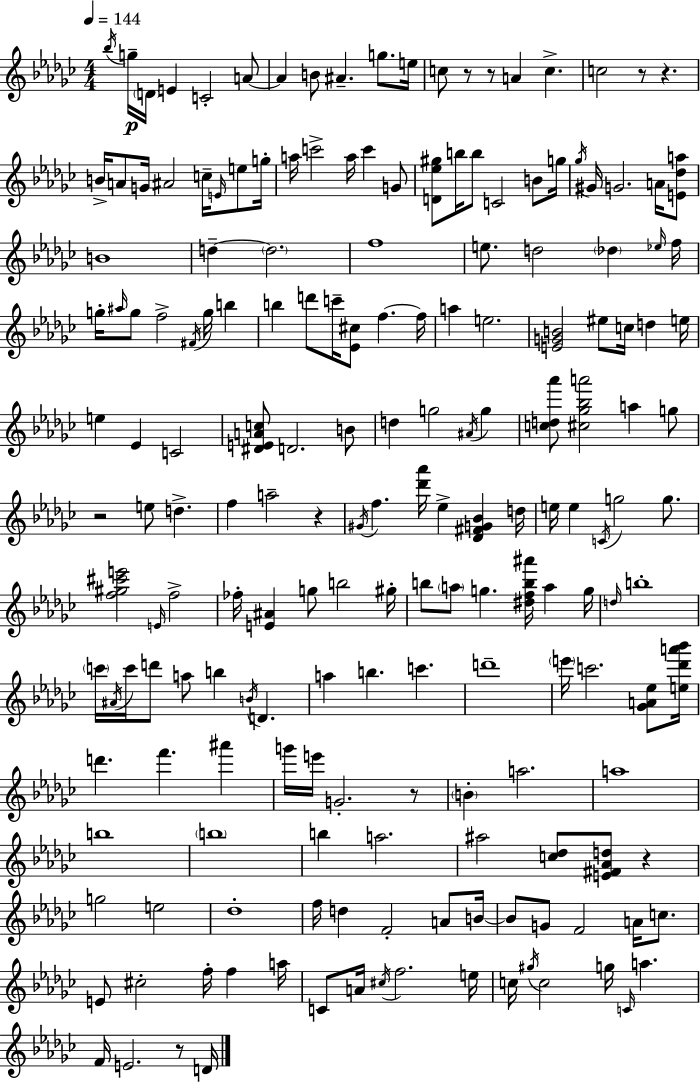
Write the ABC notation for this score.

X:1
T:
M:4/4
L:1/8
Q:1/4=144
K:Ebm
{/b/2} !p!!tenuto!=g/2 =D/2 =E2 .=C4 =A- | =A2 =B !tenuto!^A3 =g3/2 =e/2 | =c z z =A2 !accent!=c3 | =c4 z z3 |
!accent!=B/2 =A =G/2 ^A4 !tenuto!=c/2 {=E/2} =e .=g/2 | =a/2 !accent!=c'4 =a/2 =c'2 =G | [=De^g] =b/2 =b =C4 =B =g/2 | {/g/2} ^G/2 =G6 =A/2 [=Ed=a] |
=B8 | !tenuto!=d2- =d6 | f8 | =e3/2 =d4 _d2 {_e/2} f/2 |
.=g/2 {^a/2} =g !accent!f4 {/^F/2} =g/2 =b2 | =b2 =d' !tenuto!=c'/2 [E^c] f3- f/2 | =a2 =e6 | [=E=G=B]4 ^e =c/2 =d2 =e/2 |
=e2 _E2 =C4 | [^D=E=A=c] =D6 =B | =d2 =g4 {/^A/2} =g2 | [=c=da'] [^cgb=a']4 =a2 =g |
z4 =e !accent!=d3 | f2 !tenuto!=a4 z2 | {/^G/2} f3 [d'a']/2 !accent!e2 [D^F=GB]2 =d/2 | =e/2 =e2 {/=C/2} =g4 =g3/2 |
[f^g^c'=e']4 {=E/2} !accent!f4 | ._f/2 [=E^A]2 =g =b4 .^g/2 | =b =a =g3 [^df=b^a']/2 =a2 =g/2 | {=d/2} .=b8 |
=c'/2 {/^A/2} =c'/2 =d' =a =b2 {/=B/2} =D3 | =a2 =b3 =c'3 | !tenuto!=d'8 | =e'/2 =c'6 [G=A_e] [=ed'=a'b']/2 |
=d'3 f'3 ^a'2 | =g'/2 =e'/2 .=G6 z | .=B2 =a6 | =a8 |
=b8 | =b8 | =b2 =a6 | ^a4 [=cd] [=E^F_A=d] z2 |
=g4 =e4 | .d8 | f/2 =d2 .F4 =A =B/2- | =B =G F4 =A/2 =c3/2 |
=E .^c4 .f/2 f2 =a/2 | =C =A/2 {/^c/2} f6 =e/2 | =c/2 {/^g/2} =c4 =g/2 {=C/2} =a3 | F/2 =E6 z =D/2 |]